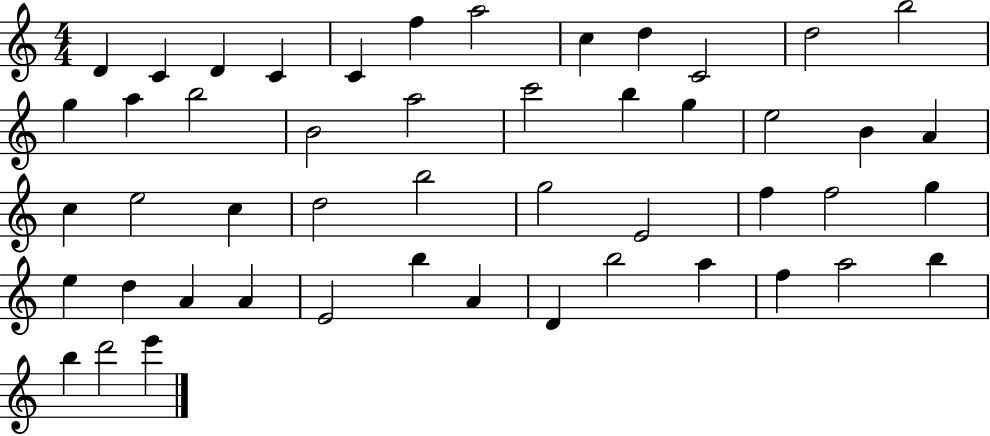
{
  \clef treble
  \numericTimeSignature
  \time 4/4
  \key c \major
  d'4 c'4 d'4 c'4 | c'4 f''4 a''2 | c''4 d''4 c'2 | d''2 b''2 | \break g''4 a''4 b''2 | b'2 a''2 | c'''2 b''4 g''4 | e''2 b'4 a'4 | \break c''4 e''2 c''4 | d''2 b''2 | g''2 e'2 | f''4 f''2 g''4 | \break e''4 d''4 a'4 a'4 | e'2 b''4 a'4 | d'4 b''2 a''4 | f''4 a''2 b''4 | \break b''4 d'''2 e'''4 | \bar "|."
}